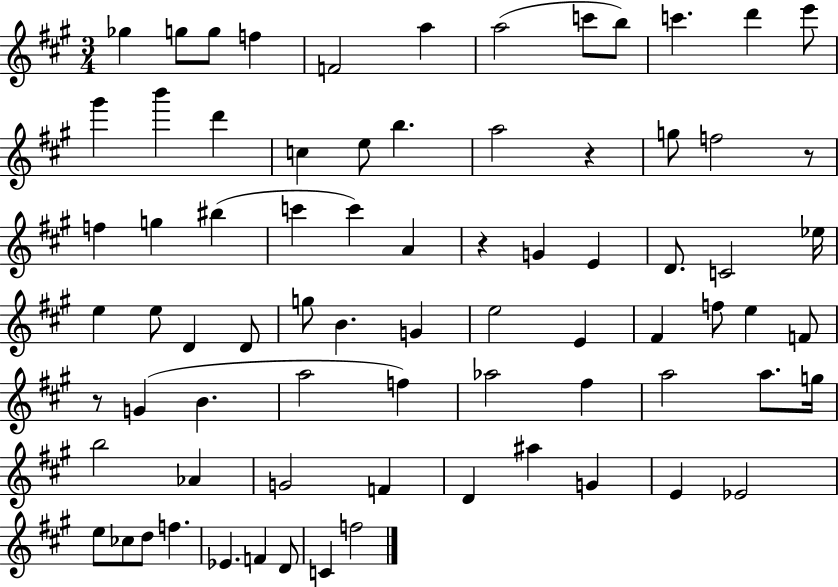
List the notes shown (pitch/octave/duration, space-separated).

Gb5/q G5/e G5/e F5/q F4/h A5/q A5/h C6/e B5/e C6/q. D6/q E6/e G#6/q B6/q D6/q C5/q E5/e B5/q. A5/h R/q G5/e F5/h R/e F5/q G5/q B#5/q C6/q C6/q A4/q R/q G4/q E4/q D4/e. C4/h Eb5/s E5/q E5/e D4/q D4/e G5/e B4/q. G4/q E5/h E4/q F#4/q F5/e E5/q F4/e R/e G4/q B4/q. A5/h F5/q Ab5/h F#5/q A5/h A5/e. G5/s B5/h Ab4/q G4/h F4/q D4/q A#5/q G4/q E4/q Eb4/h E5/e Cb5/e D5/e F5/q. Eb4/q. F4/q D4/e C4/q F5/h